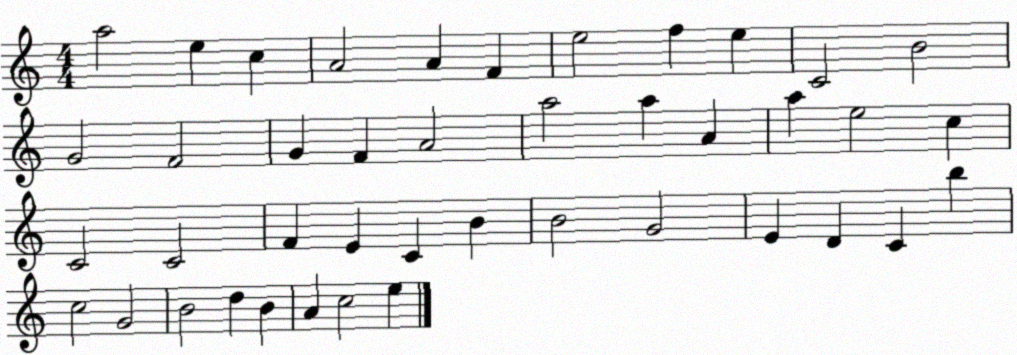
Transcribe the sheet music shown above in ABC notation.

X:1
T:
M:4/4
L:1/8
K:C
a4 e2 c2 | A4 A2 F2 | e4 f2 e2 | C4 B4 |
G4 F4 | G2 F2 A4 | a4 a2 A2 | a2 e4 c2 |
C4 C4 | F2 E2 C2 B2 | B4 G4 | E2 D2 C2 b2 |
c4 G4 | B4 d2 B2 | A2 c4 e2 |]